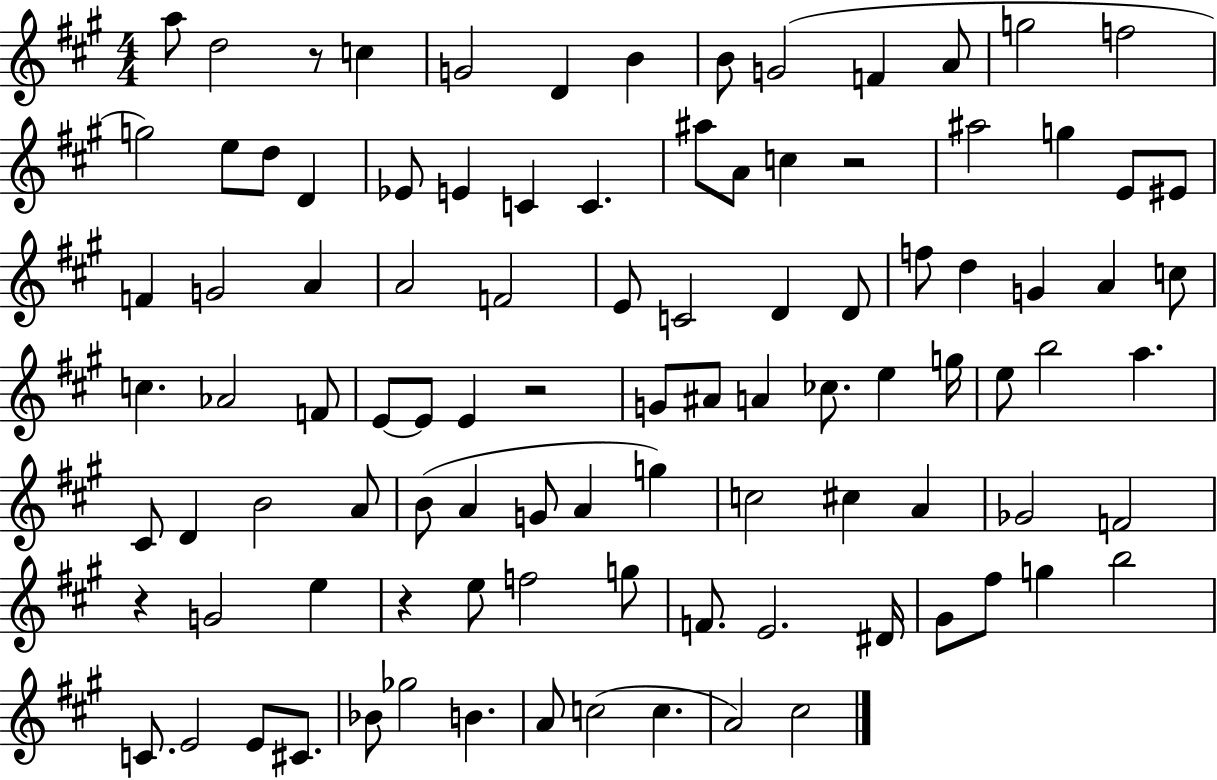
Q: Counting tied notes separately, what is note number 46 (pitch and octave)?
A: E4